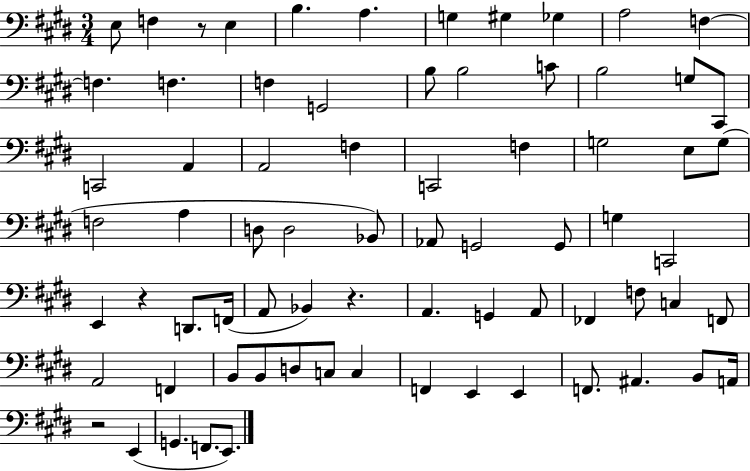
E3/e F3/q R/e E3/q B3/q. A3/q. G3/q G#3/q Gb3/q A3/h F3/q F3/q. F3/q. F3/q G2/h B3/e B3/h C4/e B3/h G3/e C#2/e C2/h A2/q A2/h F3/q C2/h F3/q G3/h E3/e G3/e F3/h A3/q D3/e D3/h Bb2/e Ab2/e G2/h G2/e G3/q C2/h E2/q R/q D2/e. F2/s A2/e Bb2/q R/q. A2/q. G2/q A2/e Fb2/q F3/e C3/q F2/e A2/h F2/q B2/e B2/e D3/e C3/e C3/q F2/q E2/q E2/q F2/e. A#2/q. B2/e A2/s R/h E2/q G2/q. F2/e. E2/e.